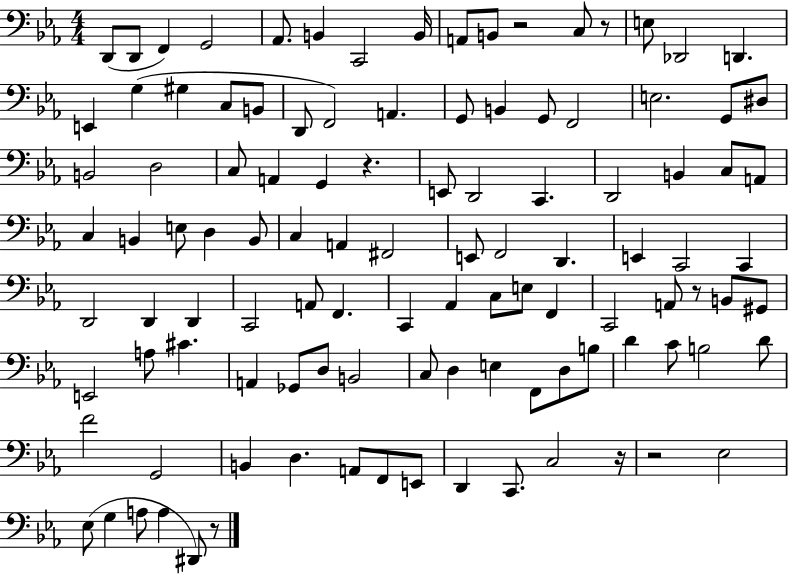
X:1
T:
M:4/4
L:1/8
K:Eb clef=bass
(D,, D,, F,,2) G,,4 | A,,3/2 =B,,2 C,,4 =B,,/2 | =A,, =B,, z4 C, z | =E, _D,,4 =D,,3 |
=E,,2 (G,2 ^G,2 C, =B,, | D,, F,,4) =A,,3 | G,, =B,,2 G,, F,,4 | =E,6 G,, ^D, |
=B,,4 D,4 | C, =A,,2 G,,2 z3 | =E,, D,,4 C,,3 | D,,4 =B,,2 C, =A,, |
C,2 =B,,2 =E, D,2 =B,, | C,2 =A,,2 ^F,,4 | =E,, F,,4 D,,3 | =E,,2 C,,4 C,,2 |
D,,4 D,,2 D,,2 | C,,4 =A,, F,,3 | C,,2 A,,2 C, =E, F,,2 | C,,4 =A,, z =B,, ^G,, |
=E,,4 =A, ^C3 | =A,,2 _G,, D, =B,,4 | C, D,2 =E,2 F,, D, =B, | D2 C =B,4 D |
F4 G,,4 | =B,,2 D,3 =A,, F,, =E,, | D,,2 C,,3/2 C,4 z/2 | z4 E,4 |
(E, G,2 =A, =A,2 ^D,,) z |]